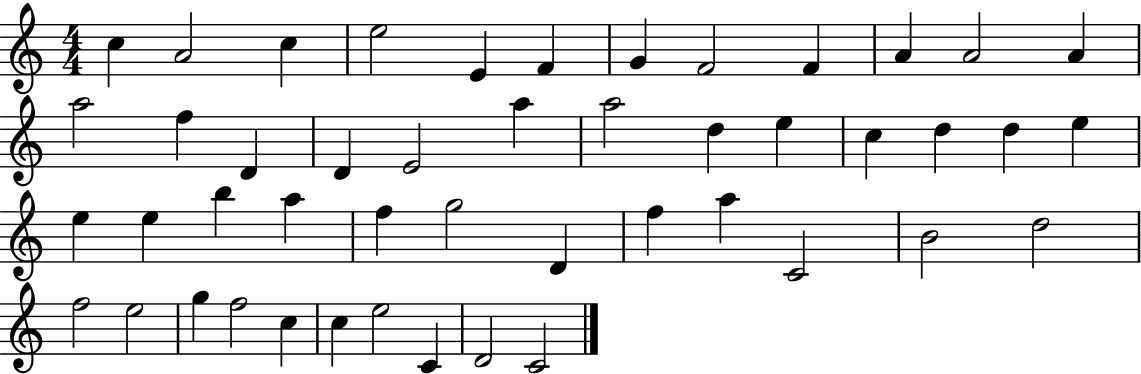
C5/q A4/h C5/q E5/h E4/q F4/q G4/q F4/h F4/q A4/q A4/h A4/q A5/h F5/q D4/q D4/q E4/h A5/q A5/h D5/q E5/q C5/q D5/q D5/q E5/q E5/q E5/q B5/q A5/q F5/q G5/h D4/q F5/q A5/q C4/h B4/h D5/h F5/h E5/h G5/q F5/h C5/q C5/q E5/h C4/q D4/h C4/h